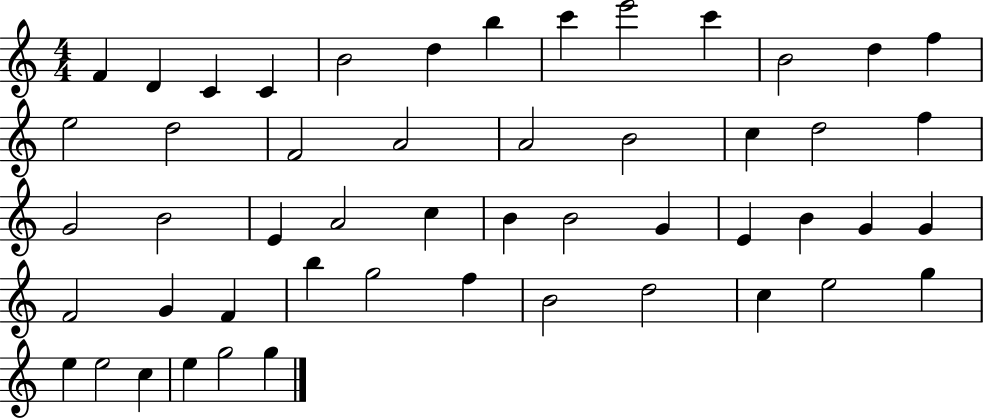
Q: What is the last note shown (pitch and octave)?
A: G5